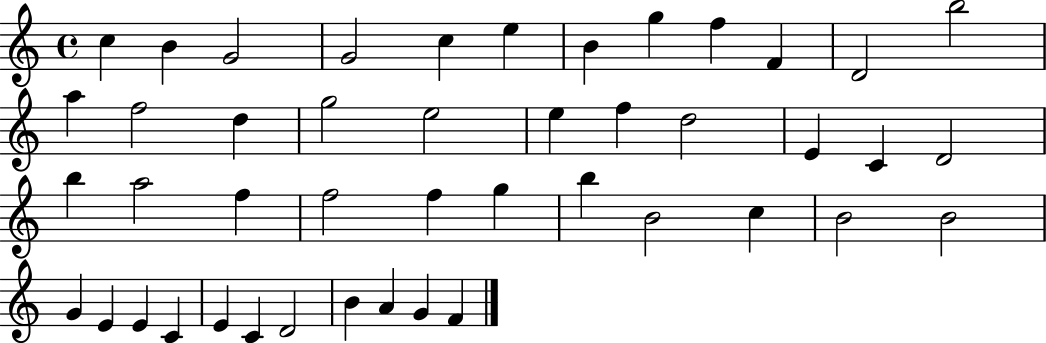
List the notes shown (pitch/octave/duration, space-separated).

C5/q B4/q G4/h G4/h C5/q E5/q B4/q G5/q F5/q F4/q D4/h B5/h A5/q F5/h D5/q G5/h E5/h E5/q F5/q D5/h E4/q C4/q D4/h B5/q A5/h F5/q F5/h F5/q G5/q B5/q B4/h C5/q B4/h B4/h G4/q E4/q E4/q C4/q E4/q C4/q D4/h B4/q A4/q G4/q F4/q